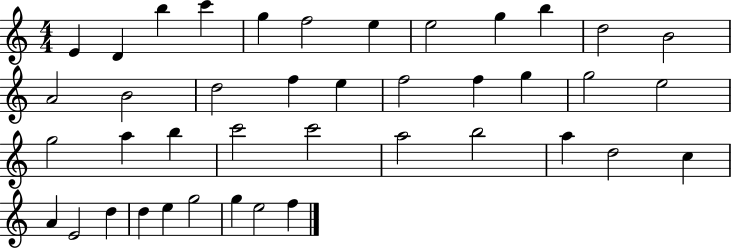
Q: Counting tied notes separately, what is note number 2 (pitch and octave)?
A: D4